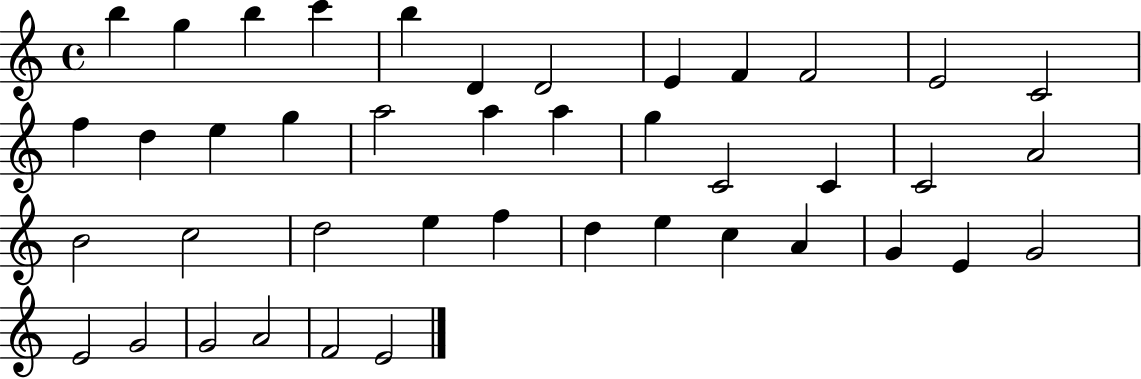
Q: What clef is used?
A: treble